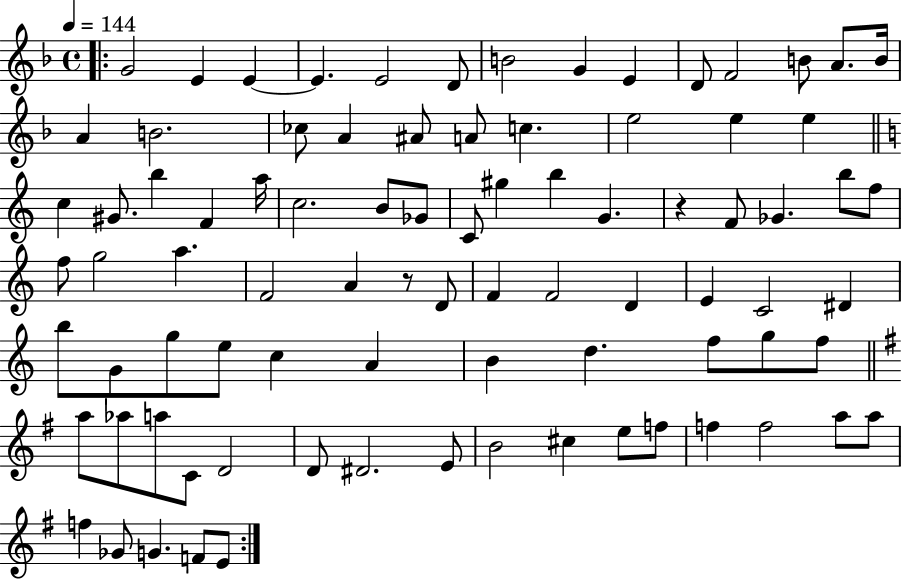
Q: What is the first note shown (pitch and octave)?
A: G4